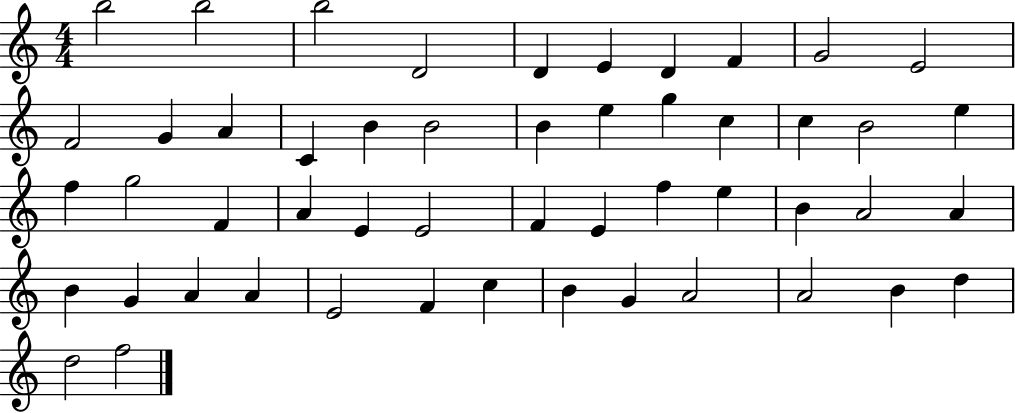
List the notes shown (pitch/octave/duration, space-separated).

B5/h B5/h B5/h D4/h D4/q E4/q D4/q F4/q G4/h E4/h F4/h G4/q A4/q C4/q B4/q B4/h B4/q E5/q G5/q C5/q C5/q B4/h E5/q F5/q G5/h F4/q A4/q E4/q E4/h F4/q E4/q F5/q E5/q B4/q A4/h A4/q B4/q G4/q A4/q A4/q E4/h F4/q C5/q B4/q G4/q A4/h A4/h B4/q D5/q D5/h F5/h